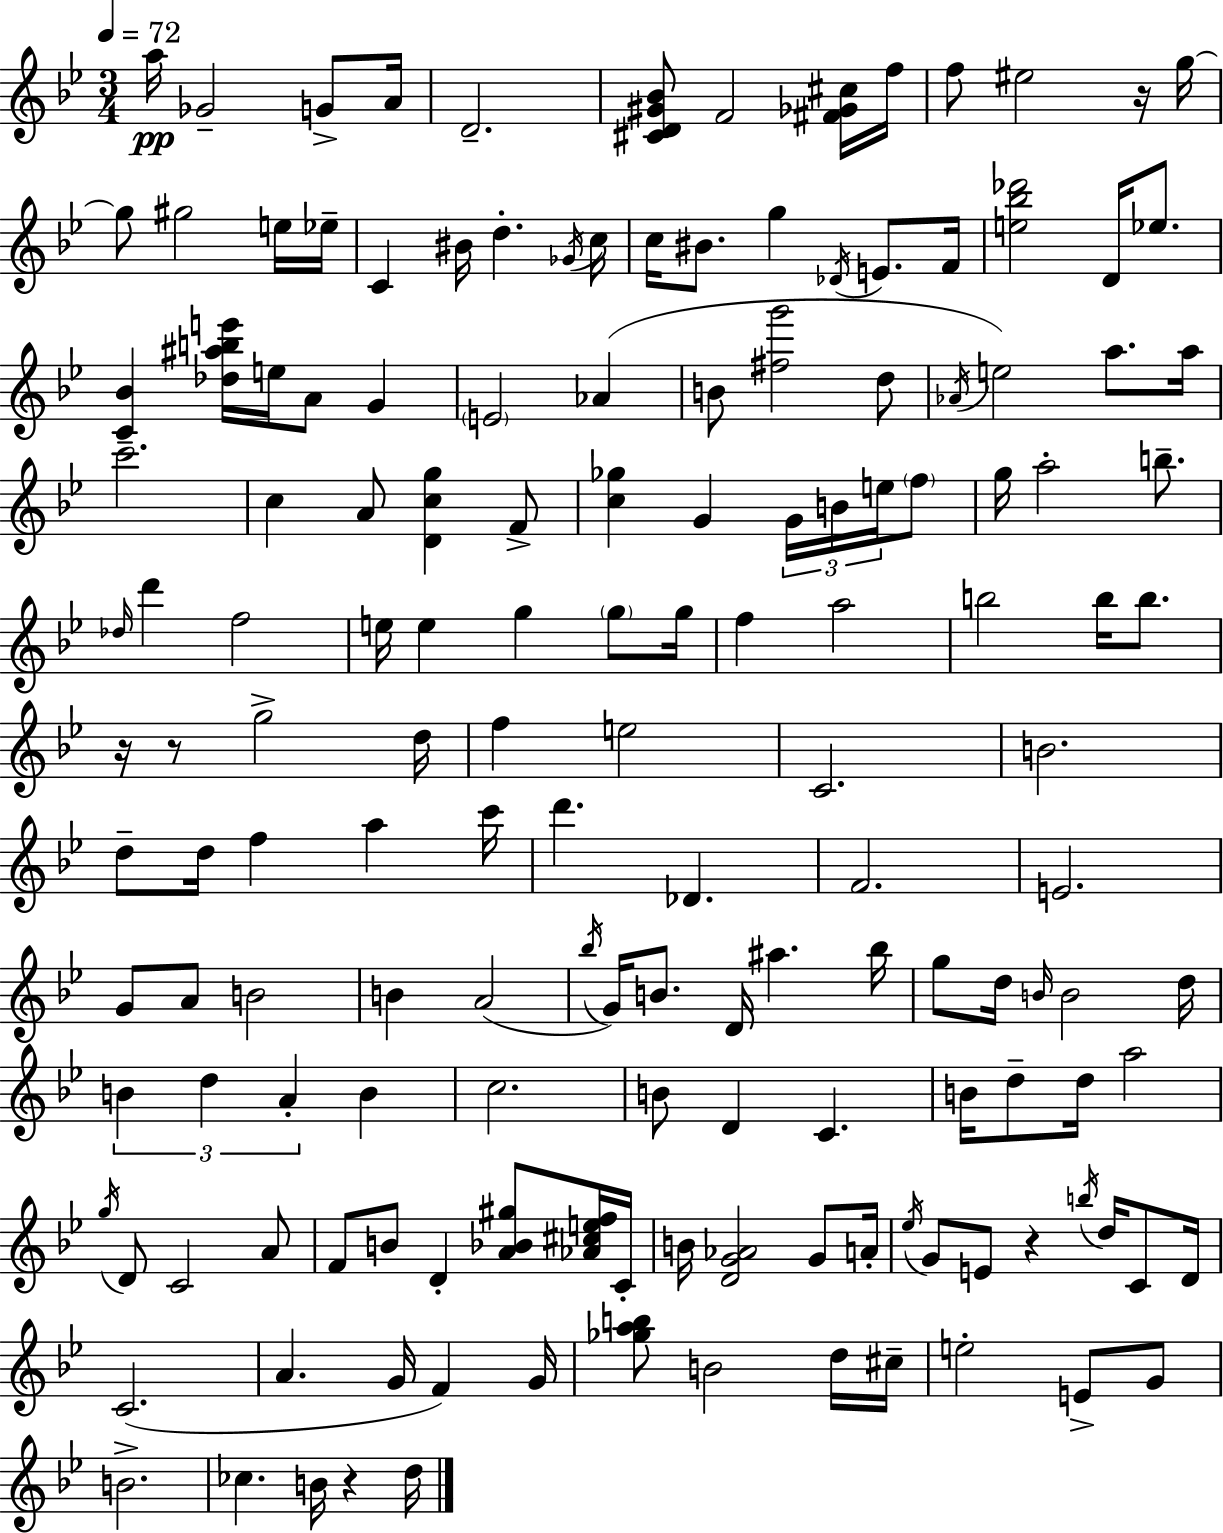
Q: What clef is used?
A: treble